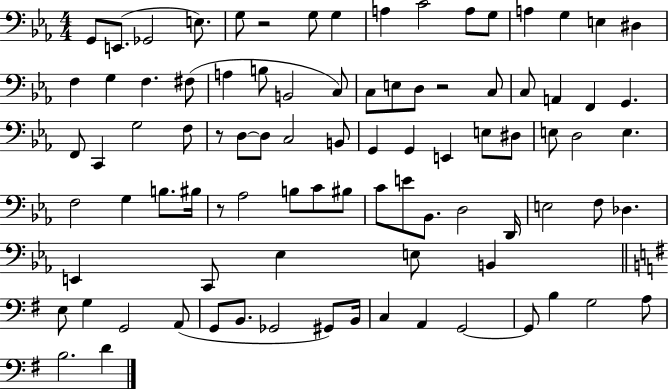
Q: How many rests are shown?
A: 4